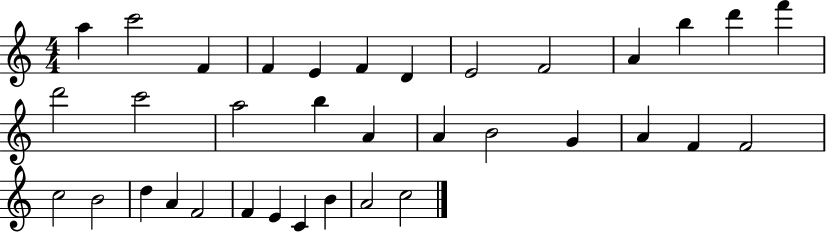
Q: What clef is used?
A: treble